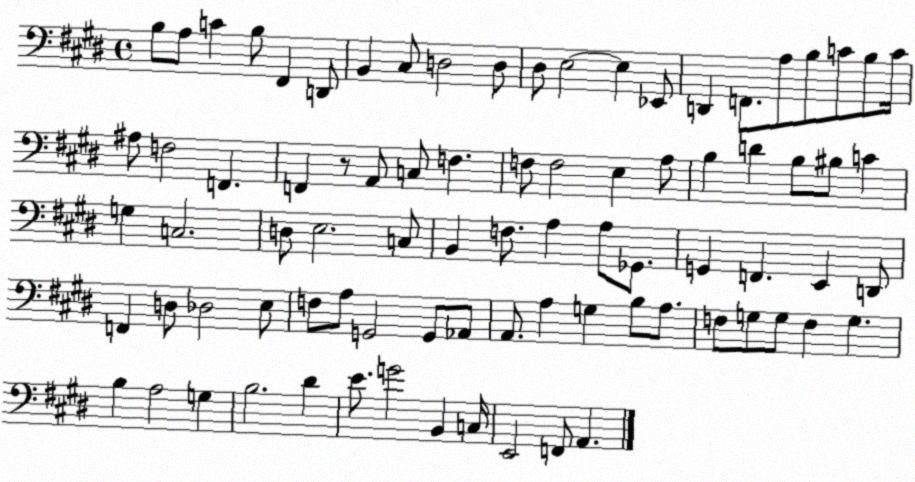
X:1
T:
M:C
L:1/8
K:E clef=bass
B, A, =C2 B, F,,2 =D,, | B,,2 C, =D,4 =D, | D, E,4- E,2 _E,, | =D,,2 =F,,3/2 A, B, =C B, =C/2 |
^A, =F,4 =F,,3 | =F,,2 z A,, =C, =F,3 | =F, =F,4 E,2 A, | B,2 =D2 B, ^B, =C2 |
=G,2 =C,6 | =D, E,6 =C, | B,,2 =F,3/2 A,2 A, _G,,3/2 | =G,,2 =F,,3 E,,2 =D,, |
=F,,2 =D, _D,4 E, | =F, A, =G,,4 =G,, _A,, | A,,3/2 A,2 =G,2 B, A,3/2 | =F, =G, =G, =F,2 =G,3 |
B,2 A,4 =G,2 | B,6 D2 | E3/2 =G4 B,,2 =C,/2 | E,,4 =F,, A,,3 |]